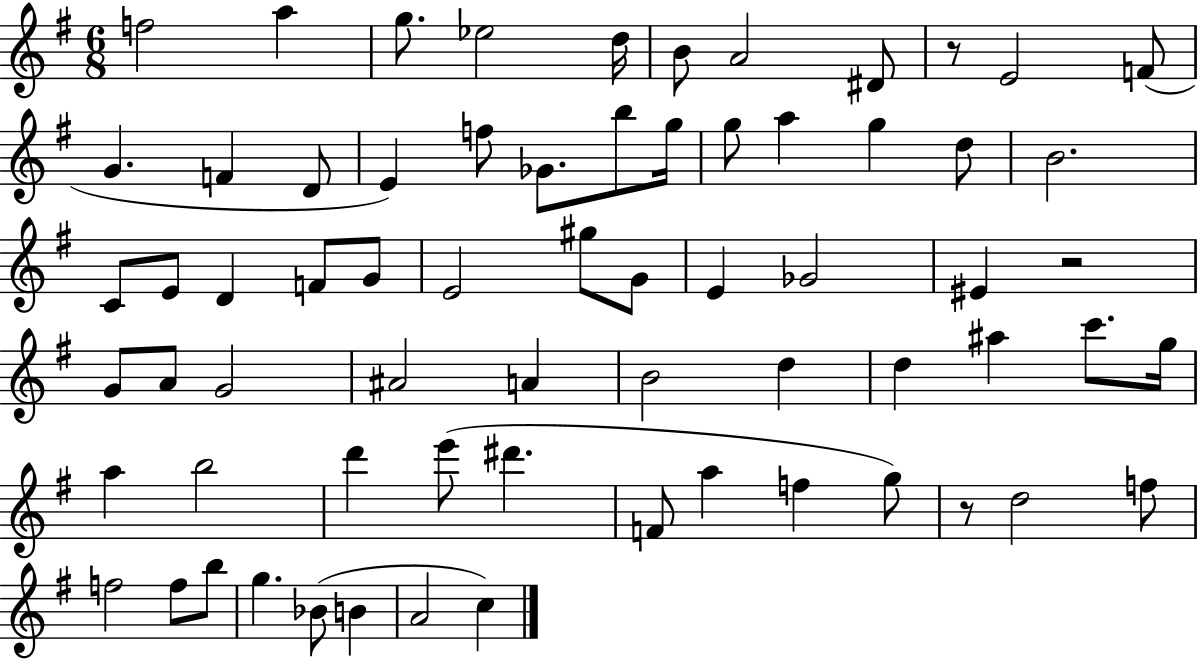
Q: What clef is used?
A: treble